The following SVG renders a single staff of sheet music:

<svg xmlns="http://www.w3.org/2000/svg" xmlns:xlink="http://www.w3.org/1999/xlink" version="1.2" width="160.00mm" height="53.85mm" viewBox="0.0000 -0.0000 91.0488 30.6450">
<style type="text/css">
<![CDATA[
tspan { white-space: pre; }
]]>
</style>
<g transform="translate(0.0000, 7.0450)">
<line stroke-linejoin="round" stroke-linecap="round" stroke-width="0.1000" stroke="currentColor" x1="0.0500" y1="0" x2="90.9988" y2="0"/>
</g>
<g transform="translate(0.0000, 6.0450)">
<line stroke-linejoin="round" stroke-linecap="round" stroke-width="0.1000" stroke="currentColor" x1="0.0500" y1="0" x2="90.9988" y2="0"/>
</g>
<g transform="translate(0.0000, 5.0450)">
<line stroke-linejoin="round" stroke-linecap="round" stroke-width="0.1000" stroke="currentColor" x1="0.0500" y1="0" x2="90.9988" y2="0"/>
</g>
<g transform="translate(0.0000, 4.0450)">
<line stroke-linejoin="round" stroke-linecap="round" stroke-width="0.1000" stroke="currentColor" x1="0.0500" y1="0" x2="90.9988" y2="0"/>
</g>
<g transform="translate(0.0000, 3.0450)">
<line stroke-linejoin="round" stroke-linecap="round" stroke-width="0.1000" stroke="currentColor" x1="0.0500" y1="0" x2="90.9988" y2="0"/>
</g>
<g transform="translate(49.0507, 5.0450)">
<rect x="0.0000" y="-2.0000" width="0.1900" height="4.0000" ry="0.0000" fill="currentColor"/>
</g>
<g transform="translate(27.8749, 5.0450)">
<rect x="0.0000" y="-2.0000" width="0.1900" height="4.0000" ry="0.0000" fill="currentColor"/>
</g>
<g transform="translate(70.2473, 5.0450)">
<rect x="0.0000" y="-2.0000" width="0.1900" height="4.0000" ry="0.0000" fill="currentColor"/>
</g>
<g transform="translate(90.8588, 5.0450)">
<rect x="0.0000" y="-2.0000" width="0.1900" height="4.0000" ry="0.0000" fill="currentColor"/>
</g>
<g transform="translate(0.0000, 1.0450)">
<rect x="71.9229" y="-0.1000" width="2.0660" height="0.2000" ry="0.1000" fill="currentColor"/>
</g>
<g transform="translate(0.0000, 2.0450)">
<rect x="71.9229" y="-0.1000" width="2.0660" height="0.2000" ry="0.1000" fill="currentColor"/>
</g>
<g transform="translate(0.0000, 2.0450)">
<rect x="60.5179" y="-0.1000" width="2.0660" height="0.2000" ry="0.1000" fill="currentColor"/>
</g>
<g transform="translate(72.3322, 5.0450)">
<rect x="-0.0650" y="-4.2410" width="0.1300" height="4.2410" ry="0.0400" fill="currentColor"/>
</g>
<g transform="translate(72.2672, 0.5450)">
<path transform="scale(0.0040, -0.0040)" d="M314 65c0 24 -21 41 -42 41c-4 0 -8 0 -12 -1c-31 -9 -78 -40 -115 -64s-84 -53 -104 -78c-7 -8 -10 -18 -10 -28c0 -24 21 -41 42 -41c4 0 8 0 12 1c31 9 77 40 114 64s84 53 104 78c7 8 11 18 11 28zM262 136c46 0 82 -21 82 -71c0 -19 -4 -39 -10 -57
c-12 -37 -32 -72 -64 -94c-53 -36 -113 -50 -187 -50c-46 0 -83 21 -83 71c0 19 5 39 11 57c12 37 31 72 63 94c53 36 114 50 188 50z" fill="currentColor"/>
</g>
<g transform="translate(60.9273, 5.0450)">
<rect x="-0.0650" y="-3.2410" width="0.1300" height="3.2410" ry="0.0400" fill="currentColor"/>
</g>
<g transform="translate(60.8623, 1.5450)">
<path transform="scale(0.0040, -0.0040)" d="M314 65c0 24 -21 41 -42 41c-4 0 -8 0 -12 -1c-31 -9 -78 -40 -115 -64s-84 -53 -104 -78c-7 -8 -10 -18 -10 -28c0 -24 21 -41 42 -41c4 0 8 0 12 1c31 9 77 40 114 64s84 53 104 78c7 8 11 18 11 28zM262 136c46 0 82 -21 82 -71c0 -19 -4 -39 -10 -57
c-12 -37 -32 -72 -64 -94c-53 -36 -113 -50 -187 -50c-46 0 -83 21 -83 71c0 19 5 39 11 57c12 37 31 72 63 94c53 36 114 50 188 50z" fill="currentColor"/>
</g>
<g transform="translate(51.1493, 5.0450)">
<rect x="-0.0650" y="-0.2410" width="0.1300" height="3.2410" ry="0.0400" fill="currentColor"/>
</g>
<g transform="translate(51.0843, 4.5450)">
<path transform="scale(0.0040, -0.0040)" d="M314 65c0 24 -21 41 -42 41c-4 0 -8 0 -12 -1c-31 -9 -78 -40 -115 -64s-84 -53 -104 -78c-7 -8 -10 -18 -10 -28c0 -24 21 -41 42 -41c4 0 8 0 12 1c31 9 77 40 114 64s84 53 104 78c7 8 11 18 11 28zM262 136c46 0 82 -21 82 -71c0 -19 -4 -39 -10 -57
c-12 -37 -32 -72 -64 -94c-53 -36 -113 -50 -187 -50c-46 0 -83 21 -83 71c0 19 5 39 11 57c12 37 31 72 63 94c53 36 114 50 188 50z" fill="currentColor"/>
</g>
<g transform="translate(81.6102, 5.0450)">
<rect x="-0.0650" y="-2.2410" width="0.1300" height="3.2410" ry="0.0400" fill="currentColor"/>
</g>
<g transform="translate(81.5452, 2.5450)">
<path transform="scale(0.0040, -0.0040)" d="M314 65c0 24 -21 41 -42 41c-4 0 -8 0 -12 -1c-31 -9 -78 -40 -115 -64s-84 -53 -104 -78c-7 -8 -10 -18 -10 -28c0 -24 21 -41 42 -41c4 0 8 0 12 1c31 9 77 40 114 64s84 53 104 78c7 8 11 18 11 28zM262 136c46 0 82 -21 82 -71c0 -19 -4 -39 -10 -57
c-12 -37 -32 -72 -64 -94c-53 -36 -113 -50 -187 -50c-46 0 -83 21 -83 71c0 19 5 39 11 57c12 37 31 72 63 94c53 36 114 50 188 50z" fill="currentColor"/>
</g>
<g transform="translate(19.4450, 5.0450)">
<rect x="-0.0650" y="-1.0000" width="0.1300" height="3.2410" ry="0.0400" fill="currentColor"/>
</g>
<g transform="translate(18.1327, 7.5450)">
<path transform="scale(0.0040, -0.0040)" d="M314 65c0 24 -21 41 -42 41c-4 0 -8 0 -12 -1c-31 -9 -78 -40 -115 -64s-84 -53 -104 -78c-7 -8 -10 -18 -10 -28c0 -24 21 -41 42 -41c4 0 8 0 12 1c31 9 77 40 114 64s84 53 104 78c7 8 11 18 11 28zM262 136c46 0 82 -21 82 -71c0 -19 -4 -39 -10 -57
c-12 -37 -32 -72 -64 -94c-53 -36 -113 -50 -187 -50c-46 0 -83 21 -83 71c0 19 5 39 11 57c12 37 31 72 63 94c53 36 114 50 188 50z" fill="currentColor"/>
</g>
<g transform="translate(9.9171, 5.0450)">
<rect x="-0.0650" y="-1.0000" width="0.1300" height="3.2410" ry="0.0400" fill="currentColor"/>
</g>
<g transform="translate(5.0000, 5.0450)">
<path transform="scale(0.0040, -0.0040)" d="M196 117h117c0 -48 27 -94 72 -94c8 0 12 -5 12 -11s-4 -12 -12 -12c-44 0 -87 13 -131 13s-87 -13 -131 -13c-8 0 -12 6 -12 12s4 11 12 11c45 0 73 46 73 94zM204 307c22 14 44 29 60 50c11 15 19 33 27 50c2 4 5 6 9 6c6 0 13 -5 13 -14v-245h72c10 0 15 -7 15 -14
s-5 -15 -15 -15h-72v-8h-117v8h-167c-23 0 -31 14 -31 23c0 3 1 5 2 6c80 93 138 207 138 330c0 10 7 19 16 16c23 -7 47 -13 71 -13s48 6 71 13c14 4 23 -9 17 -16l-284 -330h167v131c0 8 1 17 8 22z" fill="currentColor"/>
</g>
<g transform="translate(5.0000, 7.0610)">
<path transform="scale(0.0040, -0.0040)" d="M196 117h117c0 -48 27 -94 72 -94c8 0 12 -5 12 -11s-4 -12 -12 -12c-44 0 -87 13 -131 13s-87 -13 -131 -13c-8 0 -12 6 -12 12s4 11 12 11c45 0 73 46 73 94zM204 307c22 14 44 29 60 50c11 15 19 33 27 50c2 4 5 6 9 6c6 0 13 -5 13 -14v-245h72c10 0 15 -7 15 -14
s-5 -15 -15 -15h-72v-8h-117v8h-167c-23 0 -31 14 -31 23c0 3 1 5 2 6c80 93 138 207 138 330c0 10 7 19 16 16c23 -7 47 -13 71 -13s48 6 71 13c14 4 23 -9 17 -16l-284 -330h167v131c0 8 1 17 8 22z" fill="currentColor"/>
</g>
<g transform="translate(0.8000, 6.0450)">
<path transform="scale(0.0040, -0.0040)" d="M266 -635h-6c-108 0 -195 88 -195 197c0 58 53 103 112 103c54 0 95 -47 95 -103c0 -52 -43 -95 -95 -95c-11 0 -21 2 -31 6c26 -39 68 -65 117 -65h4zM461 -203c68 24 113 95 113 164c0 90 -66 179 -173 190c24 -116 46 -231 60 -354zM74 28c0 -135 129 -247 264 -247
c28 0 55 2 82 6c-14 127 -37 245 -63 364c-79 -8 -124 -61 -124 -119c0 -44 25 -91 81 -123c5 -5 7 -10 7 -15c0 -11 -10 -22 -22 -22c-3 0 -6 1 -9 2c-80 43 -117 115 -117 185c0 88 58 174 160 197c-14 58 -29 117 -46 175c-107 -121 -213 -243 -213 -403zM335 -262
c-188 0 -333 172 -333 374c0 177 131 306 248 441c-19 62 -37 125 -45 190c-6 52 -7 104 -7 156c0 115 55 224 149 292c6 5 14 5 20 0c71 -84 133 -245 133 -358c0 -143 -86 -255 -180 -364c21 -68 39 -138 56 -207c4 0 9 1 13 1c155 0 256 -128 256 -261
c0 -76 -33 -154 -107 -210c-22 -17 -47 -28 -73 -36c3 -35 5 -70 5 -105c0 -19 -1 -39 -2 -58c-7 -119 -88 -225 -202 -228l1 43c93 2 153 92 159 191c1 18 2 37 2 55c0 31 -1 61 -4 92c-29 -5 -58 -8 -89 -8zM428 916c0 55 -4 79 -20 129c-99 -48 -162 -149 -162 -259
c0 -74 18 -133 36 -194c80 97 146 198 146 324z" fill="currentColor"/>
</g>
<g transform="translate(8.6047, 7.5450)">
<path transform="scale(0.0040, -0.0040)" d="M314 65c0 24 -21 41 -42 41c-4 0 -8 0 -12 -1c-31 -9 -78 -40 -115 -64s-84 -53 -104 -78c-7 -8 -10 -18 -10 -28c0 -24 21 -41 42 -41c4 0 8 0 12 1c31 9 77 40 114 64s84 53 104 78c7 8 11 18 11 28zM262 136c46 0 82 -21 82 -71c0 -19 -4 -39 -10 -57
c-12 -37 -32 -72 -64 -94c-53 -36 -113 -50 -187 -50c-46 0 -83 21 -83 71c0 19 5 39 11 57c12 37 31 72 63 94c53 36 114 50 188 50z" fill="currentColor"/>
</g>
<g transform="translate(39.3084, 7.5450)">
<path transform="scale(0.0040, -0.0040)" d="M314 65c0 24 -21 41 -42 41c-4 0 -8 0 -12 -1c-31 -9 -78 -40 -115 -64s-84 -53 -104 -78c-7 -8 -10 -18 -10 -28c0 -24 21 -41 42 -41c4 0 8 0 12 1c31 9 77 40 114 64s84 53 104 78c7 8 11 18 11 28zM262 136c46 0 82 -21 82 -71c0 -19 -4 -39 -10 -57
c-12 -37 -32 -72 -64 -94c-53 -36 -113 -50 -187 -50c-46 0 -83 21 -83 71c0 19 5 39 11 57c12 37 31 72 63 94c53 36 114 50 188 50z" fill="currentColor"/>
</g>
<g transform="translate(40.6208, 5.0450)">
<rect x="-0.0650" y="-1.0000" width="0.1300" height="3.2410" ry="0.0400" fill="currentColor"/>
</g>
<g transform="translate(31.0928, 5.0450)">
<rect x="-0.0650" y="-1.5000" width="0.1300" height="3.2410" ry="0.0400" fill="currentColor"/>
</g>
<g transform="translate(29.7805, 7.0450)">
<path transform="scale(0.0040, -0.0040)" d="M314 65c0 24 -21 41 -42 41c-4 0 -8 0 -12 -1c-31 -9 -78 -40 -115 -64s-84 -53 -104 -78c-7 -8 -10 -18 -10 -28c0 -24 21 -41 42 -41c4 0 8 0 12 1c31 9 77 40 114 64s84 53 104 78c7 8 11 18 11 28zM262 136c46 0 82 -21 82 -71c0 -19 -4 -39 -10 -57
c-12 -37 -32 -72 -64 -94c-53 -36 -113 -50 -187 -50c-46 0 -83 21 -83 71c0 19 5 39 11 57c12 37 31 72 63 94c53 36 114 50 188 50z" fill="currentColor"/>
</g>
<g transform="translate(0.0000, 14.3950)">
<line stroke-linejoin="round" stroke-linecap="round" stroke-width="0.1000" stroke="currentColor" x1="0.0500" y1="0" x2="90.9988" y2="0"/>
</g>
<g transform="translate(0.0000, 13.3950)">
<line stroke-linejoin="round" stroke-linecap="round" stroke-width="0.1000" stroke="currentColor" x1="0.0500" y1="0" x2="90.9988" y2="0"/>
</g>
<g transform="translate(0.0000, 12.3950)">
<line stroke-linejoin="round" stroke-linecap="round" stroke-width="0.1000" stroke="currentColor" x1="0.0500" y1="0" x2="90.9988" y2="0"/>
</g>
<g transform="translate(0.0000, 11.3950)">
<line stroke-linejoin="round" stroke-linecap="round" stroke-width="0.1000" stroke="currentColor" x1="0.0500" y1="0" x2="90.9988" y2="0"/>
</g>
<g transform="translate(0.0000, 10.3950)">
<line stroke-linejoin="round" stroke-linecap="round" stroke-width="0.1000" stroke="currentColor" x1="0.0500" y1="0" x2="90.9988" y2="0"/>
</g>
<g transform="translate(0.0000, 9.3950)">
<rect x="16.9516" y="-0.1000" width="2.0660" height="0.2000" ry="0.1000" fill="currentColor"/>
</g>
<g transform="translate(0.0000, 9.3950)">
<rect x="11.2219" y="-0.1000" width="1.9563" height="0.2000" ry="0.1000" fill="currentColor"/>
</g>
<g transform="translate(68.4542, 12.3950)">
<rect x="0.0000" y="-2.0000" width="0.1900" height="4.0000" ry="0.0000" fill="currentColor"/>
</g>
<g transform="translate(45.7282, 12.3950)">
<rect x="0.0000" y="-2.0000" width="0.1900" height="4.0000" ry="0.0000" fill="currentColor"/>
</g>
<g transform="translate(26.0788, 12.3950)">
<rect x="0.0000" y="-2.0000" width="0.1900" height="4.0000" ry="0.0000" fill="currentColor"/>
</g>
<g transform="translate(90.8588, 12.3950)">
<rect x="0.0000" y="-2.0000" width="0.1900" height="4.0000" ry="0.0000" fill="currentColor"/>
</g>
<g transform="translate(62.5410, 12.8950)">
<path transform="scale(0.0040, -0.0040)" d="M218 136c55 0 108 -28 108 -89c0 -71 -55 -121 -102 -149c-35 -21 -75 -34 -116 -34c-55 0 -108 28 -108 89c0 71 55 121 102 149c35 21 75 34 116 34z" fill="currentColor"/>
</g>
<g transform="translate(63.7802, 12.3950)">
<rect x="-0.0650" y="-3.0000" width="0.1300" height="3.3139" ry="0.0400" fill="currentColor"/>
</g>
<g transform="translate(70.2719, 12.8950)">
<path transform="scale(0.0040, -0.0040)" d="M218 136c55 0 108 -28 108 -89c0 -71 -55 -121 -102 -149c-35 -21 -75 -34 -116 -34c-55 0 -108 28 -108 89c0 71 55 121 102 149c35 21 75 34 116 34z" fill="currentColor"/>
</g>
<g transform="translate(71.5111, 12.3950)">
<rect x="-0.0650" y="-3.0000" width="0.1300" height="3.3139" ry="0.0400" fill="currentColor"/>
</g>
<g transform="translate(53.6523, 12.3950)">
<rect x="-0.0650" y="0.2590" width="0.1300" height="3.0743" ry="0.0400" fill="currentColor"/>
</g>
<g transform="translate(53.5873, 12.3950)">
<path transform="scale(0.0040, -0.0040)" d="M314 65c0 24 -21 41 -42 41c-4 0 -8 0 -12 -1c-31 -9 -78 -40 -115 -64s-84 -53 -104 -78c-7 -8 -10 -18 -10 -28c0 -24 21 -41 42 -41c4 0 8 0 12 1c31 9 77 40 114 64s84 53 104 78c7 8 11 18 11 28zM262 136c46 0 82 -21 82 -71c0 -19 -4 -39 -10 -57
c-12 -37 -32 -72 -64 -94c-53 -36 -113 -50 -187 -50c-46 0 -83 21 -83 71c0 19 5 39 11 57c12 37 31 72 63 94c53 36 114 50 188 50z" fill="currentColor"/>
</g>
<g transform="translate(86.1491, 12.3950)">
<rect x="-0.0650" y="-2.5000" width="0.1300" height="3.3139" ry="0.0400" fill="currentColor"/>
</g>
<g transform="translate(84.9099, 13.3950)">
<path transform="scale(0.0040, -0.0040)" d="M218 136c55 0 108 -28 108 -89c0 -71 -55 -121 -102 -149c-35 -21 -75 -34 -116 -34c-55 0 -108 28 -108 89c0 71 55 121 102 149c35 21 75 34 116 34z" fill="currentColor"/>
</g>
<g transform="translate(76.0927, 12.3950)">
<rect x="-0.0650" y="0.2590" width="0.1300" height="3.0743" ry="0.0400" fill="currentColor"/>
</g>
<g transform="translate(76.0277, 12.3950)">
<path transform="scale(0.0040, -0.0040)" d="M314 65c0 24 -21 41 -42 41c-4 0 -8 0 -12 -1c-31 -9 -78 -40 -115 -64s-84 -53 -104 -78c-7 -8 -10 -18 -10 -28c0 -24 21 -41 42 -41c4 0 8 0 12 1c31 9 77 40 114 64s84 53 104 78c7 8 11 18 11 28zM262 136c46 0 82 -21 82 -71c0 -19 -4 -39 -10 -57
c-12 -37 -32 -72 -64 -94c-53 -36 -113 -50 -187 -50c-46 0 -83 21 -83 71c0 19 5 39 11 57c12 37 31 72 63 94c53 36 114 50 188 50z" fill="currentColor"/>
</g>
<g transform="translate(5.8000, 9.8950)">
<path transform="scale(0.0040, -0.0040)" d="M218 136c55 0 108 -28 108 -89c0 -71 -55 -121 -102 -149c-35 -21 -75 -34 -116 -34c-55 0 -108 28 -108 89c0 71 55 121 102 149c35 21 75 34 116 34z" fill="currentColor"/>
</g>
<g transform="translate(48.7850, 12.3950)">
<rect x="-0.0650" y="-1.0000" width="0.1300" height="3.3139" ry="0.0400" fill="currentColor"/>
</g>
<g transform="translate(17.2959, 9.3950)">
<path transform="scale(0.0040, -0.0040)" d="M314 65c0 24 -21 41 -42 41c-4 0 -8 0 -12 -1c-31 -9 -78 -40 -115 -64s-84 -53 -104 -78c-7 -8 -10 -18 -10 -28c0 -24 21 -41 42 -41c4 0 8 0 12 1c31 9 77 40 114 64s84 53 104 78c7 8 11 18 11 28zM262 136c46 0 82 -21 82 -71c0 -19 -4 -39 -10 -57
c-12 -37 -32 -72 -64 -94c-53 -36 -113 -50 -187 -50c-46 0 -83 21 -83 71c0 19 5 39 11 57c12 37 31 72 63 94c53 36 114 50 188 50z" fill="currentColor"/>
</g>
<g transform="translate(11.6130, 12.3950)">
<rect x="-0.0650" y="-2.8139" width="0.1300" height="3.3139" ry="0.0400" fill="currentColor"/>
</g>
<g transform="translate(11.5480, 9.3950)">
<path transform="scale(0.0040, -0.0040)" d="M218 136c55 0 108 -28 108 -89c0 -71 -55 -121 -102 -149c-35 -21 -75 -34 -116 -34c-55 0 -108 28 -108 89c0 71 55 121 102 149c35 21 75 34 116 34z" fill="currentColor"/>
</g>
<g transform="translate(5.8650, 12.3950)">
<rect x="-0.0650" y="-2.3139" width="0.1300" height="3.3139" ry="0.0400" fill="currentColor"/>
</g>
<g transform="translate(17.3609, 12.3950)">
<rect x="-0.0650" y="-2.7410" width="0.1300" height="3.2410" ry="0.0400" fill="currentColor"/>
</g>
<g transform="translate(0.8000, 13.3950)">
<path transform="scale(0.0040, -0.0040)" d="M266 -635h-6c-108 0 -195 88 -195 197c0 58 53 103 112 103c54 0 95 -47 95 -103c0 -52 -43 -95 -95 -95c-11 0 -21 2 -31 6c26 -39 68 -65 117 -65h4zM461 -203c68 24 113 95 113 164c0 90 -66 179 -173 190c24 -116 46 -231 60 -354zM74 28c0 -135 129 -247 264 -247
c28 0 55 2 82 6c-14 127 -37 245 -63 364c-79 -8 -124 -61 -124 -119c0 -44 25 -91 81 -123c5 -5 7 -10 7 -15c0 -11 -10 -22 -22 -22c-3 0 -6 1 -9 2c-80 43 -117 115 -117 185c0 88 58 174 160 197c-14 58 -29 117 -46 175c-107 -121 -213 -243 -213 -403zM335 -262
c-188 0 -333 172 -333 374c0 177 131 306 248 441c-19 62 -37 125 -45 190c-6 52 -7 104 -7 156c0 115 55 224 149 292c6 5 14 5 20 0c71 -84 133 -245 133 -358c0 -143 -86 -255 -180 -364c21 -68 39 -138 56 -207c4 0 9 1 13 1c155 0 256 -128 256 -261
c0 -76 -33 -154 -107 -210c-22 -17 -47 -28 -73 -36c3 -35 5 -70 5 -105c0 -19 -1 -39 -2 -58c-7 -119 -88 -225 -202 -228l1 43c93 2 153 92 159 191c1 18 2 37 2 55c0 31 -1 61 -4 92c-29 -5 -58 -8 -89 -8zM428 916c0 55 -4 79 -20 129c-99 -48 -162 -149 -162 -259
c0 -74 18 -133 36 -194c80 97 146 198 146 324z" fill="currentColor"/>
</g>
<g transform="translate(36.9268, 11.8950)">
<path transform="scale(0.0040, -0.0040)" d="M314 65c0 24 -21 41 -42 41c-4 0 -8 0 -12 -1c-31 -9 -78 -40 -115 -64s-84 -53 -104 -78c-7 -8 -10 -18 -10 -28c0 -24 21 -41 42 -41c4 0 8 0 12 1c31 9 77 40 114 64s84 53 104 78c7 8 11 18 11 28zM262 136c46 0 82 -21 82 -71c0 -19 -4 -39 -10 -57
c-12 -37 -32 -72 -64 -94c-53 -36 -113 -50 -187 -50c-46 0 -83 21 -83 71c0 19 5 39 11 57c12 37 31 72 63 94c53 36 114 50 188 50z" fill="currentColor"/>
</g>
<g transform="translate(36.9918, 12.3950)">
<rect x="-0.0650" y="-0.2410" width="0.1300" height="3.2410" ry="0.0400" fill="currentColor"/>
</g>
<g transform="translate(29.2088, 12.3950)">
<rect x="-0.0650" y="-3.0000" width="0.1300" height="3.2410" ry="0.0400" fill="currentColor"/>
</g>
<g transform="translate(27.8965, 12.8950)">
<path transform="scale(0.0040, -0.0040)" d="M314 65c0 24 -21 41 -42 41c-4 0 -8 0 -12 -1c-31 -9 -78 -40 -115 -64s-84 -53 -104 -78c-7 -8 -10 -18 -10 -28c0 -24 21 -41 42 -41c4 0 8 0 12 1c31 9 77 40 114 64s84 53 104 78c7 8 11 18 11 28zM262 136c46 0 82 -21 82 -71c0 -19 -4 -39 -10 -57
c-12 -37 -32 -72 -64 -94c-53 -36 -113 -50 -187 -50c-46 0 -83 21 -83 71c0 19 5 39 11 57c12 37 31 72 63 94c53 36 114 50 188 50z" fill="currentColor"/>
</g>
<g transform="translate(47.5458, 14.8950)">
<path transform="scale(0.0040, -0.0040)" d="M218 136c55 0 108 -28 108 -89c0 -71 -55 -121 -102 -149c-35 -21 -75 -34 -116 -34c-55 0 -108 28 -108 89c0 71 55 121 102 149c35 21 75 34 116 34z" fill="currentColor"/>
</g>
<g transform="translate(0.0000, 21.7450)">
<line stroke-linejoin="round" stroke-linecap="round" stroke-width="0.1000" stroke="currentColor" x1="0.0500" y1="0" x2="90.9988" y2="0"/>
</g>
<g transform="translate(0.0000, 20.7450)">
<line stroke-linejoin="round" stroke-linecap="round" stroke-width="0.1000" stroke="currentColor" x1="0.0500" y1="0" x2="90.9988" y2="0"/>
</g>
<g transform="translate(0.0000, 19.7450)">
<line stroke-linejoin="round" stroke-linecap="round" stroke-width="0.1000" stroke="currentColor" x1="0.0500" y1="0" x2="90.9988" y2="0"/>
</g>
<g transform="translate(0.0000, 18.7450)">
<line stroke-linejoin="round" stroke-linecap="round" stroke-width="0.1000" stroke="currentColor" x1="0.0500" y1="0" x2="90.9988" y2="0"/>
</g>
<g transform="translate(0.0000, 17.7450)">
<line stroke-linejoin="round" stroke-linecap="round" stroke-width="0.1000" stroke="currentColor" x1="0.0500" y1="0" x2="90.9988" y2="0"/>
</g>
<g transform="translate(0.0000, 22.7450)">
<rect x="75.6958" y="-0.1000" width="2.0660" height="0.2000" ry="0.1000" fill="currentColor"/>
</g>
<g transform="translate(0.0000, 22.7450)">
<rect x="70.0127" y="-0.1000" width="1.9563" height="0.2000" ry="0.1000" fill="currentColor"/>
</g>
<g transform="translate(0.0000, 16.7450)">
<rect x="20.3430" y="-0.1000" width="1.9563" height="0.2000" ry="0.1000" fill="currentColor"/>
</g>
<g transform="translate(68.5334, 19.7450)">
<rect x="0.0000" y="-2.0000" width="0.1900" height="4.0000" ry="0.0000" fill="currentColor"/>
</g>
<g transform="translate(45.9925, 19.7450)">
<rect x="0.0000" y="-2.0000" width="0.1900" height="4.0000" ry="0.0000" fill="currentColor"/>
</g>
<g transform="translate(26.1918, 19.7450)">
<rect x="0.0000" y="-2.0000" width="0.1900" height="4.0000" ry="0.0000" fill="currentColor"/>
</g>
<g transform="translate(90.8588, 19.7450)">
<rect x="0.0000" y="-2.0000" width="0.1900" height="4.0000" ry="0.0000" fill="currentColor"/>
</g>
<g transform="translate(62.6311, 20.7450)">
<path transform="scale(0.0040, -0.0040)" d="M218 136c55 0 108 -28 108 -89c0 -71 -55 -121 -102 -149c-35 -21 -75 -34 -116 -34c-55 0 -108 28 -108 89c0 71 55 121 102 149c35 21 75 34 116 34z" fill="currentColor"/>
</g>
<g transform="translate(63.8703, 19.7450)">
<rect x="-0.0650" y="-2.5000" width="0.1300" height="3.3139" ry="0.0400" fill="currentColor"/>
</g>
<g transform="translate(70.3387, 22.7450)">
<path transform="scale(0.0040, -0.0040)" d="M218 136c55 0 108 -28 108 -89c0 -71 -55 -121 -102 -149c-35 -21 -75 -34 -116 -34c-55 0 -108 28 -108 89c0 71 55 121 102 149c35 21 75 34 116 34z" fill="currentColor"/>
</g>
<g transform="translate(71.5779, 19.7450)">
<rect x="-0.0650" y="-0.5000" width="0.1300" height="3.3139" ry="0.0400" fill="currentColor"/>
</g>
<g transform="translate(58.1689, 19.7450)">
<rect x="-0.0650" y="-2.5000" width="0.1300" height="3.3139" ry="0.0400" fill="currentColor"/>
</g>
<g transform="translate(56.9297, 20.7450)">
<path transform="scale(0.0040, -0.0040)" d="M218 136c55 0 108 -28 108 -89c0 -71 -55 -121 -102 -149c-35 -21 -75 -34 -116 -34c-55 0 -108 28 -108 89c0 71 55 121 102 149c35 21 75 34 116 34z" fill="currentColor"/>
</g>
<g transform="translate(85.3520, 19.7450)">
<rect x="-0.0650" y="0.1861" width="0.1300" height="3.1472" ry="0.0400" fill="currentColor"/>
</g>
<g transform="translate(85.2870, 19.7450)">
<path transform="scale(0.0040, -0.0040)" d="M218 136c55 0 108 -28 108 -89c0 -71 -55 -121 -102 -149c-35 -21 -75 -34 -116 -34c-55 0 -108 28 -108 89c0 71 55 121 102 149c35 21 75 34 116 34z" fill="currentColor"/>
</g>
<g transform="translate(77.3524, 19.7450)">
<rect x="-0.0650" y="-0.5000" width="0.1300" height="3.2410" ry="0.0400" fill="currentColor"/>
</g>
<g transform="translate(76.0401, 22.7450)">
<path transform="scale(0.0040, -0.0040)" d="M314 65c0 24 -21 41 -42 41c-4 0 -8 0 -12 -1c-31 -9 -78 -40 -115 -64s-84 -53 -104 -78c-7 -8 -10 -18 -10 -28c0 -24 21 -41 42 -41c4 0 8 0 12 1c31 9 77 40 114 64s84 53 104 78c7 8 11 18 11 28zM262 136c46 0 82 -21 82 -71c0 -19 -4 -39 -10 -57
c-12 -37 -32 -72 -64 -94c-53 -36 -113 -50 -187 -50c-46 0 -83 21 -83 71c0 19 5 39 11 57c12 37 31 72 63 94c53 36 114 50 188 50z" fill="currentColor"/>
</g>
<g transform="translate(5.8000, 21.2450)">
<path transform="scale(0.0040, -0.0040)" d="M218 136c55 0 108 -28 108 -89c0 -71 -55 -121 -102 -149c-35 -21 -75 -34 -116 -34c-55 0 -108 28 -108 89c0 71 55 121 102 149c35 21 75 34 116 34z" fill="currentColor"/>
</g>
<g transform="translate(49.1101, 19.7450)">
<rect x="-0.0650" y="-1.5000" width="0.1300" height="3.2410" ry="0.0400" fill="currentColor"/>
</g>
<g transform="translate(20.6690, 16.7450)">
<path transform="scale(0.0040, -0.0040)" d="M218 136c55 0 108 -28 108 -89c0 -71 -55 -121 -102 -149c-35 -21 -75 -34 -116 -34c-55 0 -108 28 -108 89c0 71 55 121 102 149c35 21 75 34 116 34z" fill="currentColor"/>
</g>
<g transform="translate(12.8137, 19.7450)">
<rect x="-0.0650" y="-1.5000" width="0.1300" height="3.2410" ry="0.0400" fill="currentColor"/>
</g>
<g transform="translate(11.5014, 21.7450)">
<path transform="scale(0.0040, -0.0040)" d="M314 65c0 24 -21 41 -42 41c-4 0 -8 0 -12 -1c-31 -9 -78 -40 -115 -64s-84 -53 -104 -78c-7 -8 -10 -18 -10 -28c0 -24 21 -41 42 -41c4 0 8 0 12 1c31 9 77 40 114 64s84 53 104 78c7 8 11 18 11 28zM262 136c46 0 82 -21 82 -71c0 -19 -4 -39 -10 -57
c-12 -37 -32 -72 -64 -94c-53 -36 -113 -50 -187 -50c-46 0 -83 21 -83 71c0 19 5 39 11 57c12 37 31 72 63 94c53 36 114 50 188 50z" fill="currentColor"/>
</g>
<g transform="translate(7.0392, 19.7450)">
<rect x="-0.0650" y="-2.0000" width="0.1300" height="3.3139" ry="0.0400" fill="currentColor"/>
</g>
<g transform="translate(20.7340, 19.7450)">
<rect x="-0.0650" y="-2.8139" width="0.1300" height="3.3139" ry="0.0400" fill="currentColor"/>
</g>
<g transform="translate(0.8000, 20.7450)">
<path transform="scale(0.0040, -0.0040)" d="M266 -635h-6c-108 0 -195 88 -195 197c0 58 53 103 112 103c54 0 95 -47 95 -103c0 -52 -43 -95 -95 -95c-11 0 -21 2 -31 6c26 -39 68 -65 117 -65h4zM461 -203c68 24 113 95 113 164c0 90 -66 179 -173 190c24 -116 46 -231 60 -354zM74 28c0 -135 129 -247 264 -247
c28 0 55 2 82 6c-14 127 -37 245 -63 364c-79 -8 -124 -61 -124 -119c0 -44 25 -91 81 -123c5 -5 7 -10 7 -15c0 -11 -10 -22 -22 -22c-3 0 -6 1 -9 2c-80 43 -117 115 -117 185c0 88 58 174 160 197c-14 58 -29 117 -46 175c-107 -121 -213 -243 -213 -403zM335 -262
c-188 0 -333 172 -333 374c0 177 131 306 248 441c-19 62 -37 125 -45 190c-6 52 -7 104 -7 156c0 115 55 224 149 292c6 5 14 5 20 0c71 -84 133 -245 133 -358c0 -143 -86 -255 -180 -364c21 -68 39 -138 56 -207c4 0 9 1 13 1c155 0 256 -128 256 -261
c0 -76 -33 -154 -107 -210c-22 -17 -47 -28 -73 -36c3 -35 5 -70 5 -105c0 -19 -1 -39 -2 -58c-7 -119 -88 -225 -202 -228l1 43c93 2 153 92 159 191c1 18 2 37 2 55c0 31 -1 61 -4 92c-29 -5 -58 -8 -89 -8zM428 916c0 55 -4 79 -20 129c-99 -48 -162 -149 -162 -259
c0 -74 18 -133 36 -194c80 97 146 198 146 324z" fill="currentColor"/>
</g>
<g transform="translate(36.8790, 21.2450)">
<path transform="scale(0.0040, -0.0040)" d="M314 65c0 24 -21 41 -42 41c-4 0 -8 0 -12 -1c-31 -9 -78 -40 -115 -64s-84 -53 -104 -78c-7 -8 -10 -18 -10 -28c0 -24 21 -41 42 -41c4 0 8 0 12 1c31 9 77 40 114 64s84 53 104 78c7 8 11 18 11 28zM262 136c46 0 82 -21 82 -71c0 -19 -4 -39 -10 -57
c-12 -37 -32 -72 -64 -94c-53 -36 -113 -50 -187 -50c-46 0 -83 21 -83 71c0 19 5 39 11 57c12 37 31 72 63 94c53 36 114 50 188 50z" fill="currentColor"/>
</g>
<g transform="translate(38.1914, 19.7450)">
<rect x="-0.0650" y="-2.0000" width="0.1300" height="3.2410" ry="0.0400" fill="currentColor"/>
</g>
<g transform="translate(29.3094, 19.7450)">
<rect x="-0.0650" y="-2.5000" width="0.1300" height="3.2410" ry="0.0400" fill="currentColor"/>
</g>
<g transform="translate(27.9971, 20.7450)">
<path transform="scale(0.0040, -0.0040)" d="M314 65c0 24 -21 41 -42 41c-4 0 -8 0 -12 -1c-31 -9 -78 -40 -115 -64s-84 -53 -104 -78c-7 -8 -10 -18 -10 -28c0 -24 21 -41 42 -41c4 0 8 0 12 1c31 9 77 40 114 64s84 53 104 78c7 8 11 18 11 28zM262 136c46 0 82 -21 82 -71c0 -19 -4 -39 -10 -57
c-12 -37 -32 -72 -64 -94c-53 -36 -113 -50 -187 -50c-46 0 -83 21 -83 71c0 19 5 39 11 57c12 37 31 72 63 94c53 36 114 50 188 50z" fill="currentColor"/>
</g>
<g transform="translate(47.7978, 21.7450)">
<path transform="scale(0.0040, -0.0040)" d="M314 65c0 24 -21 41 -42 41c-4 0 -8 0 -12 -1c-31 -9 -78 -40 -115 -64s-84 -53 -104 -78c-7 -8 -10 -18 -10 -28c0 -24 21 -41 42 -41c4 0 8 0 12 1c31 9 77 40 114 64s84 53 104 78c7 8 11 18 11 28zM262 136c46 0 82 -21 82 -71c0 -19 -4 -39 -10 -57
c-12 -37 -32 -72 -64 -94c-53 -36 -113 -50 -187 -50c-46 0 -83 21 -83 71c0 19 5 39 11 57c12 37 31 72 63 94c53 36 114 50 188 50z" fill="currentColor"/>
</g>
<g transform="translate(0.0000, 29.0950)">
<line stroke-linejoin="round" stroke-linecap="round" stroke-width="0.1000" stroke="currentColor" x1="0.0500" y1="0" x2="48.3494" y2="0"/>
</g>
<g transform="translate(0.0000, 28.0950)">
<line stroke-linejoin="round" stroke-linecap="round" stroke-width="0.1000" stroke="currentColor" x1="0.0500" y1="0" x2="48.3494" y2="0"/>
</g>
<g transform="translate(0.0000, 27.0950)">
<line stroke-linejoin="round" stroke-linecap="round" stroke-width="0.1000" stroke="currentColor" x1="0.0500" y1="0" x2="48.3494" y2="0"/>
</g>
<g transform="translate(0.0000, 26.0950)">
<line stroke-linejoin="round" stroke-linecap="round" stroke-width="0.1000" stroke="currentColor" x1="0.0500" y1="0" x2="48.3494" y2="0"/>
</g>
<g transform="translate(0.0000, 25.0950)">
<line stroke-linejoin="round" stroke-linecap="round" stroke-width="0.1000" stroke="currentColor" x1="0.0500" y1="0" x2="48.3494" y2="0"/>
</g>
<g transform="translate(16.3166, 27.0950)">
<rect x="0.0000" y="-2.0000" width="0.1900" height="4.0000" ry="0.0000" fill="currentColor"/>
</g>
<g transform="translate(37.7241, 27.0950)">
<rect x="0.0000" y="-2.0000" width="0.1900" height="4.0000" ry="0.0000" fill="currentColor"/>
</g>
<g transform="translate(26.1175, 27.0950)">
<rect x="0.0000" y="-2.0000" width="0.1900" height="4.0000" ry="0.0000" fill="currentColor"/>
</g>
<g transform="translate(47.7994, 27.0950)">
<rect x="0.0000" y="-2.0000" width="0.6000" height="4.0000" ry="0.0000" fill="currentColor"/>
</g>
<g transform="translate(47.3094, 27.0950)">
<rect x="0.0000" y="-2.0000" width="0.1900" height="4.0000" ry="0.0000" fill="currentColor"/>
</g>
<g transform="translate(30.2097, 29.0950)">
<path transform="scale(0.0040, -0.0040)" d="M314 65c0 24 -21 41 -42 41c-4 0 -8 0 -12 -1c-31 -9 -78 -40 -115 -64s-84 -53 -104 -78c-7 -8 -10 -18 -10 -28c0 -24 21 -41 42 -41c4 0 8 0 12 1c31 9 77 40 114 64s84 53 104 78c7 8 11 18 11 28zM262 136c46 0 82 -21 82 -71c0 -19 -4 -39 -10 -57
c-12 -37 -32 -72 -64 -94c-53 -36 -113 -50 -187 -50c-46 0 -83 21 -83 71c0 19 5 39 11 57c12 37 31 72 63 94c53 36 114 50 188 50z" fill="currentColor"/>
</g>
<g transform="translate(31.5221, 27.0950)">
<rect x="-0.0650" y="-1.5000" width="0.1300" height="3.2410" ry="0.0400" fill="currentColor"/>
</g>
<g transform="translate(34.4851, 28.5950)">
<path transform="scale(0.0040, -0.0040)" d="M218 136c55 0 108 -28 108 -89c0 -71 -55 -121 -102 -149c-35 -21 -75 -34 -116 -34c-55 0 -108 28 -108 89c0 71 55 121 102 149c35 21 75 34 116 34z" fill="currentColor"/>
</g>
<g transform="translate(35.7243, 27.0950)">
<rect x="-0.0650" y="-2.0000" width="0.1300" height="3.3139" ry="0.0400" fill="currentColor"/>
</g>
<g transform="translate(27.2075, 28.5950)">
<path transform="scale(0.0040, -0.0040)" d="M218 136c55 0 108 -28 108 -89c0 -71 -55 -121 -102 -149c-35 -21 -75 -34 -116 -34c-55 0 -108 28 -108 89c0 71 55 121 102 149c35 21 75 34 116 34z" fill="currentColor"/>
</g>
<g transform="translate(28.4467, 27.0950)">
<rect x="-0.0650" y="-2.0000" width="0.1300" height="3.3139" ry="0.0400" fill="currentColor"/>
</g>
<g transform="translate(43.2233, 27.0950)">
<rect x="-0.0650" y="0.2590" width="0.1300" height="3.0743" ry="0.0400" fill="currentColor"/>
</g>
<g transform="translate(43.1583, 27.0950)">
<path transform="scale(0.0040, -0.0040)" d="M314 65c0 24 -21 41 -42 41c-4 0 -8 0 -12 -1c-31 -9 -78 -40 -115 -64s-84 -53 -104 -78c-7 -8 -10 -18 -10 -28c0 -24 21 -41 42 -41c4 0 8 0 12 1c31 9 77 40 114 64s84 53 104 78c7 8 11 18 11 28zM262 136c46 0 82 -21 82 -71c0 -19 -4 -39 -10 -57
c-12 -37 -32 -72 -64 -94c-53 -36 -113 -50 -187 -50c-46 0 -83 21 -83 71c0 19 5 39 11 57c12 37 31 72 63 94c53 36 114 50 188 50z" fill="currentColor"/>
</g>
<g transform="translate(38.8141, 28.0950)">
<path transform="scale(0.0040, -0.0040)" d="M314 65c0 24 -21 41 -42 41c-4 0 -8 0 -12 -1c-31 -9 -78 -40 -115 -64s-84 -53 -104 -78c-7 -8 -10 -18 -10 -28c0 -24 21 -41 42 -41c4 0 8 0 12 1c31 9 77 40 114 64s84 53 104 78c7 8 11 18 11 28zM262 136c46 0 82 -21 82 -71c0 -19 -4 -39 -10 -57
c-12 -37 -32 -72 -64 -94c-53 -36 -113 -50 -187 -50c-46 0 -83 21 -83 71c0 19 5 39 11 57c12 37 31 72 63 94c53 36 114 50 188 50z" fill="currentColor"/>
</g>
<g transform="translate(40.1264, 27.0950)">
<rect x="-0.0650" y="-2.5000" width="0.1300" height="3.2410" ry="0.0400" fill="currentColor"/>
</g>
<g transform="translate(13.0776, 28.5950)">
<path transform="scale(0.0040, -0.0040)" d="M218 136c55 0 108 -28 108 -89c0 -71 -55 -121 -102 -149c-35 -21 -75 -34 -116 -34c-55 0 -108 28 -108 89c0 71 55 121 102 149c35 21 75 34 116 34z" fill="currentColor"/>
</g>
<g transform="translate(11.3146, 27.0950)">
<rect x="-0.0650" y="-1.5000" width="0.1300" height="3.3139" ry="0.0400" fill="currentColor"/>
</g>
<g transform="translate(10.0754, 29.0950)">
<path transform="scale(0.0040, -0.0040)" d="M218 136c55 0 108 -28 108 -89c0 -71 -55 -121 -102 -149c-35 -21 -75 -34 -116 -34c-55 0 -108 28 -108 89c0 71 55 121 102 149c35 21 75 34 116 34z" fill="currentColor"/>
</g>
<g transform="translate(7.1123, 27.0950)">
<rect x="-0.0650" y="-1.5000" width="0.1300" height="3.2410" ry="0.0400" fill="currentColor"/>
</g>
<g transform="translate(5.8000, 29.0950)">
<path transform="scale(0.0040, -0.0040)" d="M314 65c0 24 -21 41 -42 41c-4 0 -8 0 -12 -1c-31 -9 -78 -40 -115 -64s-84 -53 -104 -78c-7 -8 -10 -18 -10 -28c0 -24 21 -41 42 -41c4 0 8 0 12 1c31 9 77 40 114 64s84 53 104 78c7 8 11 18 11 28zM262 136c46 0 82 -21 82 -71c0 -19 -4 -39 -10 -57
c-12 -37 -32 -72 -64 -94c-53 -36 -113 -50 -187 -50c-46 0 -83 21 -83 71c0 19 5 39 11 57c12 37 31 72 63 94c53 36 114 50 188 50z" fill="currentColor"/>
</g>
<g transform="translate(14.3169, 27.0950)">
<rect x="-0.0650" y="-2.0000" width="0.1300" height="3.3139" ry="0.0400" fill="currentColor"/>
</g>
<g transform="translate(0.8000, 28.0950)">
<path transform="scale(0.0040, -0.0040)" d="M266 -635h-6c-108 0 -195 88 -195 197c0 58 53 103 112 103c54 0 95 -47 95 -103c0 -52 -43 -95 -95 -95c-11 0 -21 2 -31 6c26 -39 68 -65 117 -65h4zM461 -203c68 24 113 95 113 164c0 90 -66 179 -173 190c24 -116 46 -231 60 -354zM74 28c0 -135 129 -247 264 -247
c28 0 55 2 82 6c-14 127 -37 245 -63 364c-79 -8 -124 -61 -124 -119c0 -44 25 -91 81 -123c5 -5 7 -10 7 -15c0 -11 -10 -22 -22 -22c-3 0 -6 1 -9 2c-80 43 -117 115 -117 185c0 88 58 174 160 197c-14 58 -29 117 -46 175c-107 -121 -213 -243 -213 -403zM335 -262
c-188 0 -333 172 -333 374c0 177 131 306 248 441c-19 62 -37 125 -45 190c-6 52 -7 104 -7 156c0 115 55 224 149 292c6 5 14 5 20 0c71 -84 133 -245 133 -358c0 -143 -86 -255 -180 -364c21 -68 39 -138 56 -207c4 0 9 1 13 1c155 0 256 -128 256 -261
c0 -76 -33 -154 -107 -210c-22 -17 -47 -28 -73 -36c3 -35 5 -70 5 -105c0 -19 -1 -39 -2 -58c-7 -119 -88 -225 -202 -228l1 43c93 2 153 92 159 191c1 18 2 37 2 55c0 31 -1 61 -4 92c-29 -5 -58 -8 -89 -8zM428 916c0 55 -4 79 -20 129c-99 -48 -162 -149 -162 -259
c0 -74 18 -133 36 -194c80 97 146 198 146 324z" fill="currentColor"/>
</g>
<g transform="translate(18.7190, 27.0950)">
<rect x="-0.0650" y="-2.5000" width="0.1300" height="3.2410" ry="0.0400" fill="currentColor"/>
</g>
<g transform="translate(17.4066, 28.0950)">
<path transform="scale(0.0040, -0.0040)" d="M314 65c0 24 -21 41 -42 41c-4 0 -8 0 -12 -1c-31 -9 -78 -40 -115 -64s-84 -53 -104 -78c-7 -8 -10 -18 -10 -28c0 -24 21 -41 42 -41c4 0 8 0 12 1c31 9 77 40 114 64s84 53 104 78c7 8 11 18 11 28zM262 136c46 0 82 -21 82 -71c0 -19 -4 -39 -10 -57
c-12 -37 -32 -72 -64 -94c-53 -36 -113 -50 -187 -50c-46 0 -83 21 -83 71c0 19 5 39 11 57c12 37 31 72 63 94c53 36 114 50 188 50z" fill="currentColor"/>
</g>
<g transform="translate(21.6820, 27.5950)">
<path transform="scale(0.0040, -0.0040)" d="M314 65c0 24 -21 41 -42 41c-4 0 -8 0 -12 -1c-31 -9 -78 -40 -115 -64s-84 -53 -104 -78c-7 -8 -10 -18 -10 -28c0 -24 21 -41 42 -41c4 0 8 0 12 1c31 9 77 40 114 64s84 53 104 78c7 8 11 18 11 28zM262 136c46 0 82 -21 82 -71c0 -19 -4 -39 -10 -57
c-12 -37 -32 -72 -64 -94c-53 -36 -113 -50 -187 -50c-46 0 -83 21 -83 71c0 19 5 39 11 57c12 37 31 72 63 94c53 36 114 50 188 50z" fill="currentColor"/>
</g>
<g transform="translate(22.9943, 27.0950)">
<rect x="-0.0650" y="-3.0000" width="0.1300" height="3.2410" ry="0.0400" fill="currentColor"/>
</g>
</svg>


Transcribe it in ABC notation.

X:1
T:
M:4/4
L:1/8
K:C
D4 D4 | E4 D4 | c4 b4 | d'4 g4 |
g2 a2 a4 | A4 c4 | D2 B4 A2 | A2 B4 G2 |
F2 E4 a2 | G4 F4 | E4 G2 G2 | C2 C4 B2 |
E4 E2 F2 | G4 A4 | F2 E4 F2 | G4 B4 |]